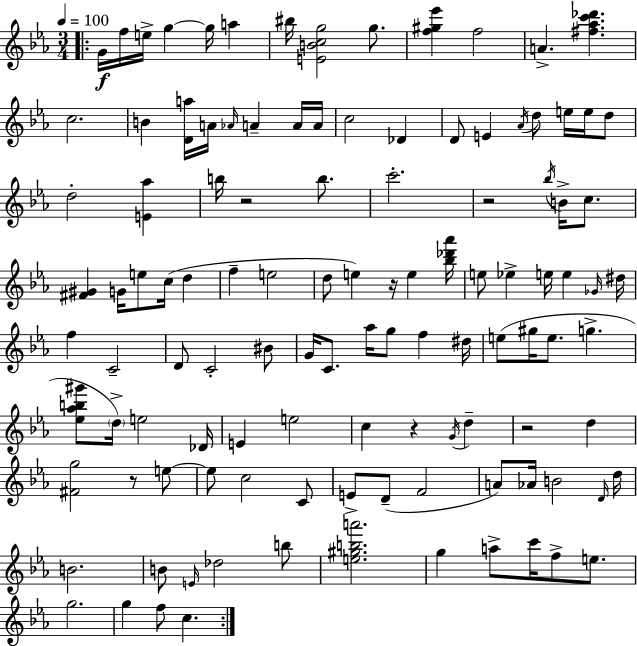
X:1
T:
M:3/4
L:1/8
Q:1/4=100
K:Eb
|: !f!G/2 f/2 !accent!=e/2 g2- g/2 =a2 | ^b/2 [=E=Bcg]4 g3/2 | [f^ge']2 f4 | !accent!=A3 [^f_ac'_d']3 |
c6 | =B2 [D=a]/2 =A/2 {_A/2} !tenuto!=A2 =A/2 =A/2 | c4 _D2 | D =E2 {/A/2} d =e/2 =e/2 d |
.d4 [=Ea]2 | =b/2 z4 =b3/2 | .c'6 | z4 {/b/2} !accent!=B/2 c3/2 |
[^F^G]2 =G/2 =e (c/2 d2 | !tenuto!f2 =e4 | d =e2) z/2 =e2 [b_d'a']/2 | =e !accent!_e2 =e/2 =e2 {_G/2} ^d/2 |
f2 !tenuto!C4 | D .C4 ^B | G/2 C3/2 a/2 g f2 ^d/2 | (=e ^g/2 =e3/2 !accent!=g3 |
[ea=b^g'] !accent!d/2) =e4 _D/2 | =E2 =e4 | c2 z2 {/G/2} !tenuto!d2 | z4 d2 |
[^Fg]4 z =e- | =e c4 C | !accent!=E (!tenuto!D F4 | =A) _A/2 =B4 {D/2} d/2 |
=B6 | =B {=E/2} _d4 =b | [=e^g=b=a']6 | g2 !accent!=a c'/2 !accent!f =e3/2 |
g6 | g2 f c3 :|